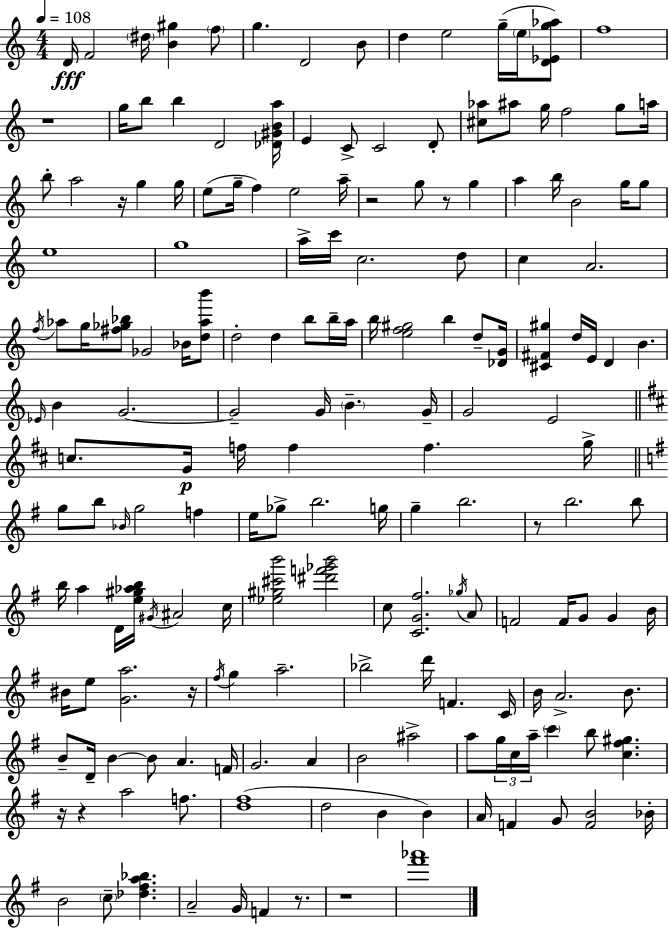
{
  \clef treble
  \numericTimeSignature
  \time 4/4
  \key a \minor
  \tempo 4 = 108
  d'16\fff f'2 \parenthesize dis''16 <b' gis''>4 \parenthesize f''8 | g''4. d'2 b'8 | d''4 e''2 g''16--( \parenthesize e''16 <d' ees' g'' aes''>8) | f''1 | \break r1 | g''16 b''8 b''4 d'2 <des' gis' b' a''>16 | e'4 c'8-> c'2 d'8-. | <cis'' aes''>8 ais''8 g''16 f''2 g''8 a''16 | \break b''8-. a''2 r16 g''4 g''16 | e''8( g''16-- f''4) e''2 a''16-- | r2 g''8 r8 g''4 | a''4 b''16 b'2 g''16 g''8 | \break e''1 | g''1 | a''16-> c'''16 c''2. d''8 | c''4 a'2. | \break \acciaccatura { f''16 } aes''8 g''16 <fis'' ges'' bes''>8 ges'2 bes'16 <d'' aes'' b'''>8 | d''2-. d''4 b''8 b''16-- a''16 | b''16 <e'' f'' gis''>2 b''4 d''8-- <des' g'>16 | <cis' fis' gis''>4 d''16 e'16 d'4 b'4. | \break \grace { ees'16 } b'4 g'2.~ | g'2-- g'16 \parenthesize b'4.-- g'16-- | g'2 e'2 | \bar "||" \break \key d \major c''8. g'16\p f''16 f''4 f''4. g''16-> | \bar "||" \break \key e \minor g''8 b''8 \grace { bes'16 } g''2 f''4 | e''16 ges''8-> b''2. g''16 | g''4-- b''2. | r8 b''2. b''8 | \break b''16 a''4 d'16 <e'' gis'' aes'' b''>16 \acciaccatura { gis'16 } ais'2 c''16 | <ees'' gis'' cis''' b'''>2 <dis''' f''' ges''' b'''>2 | c''8 <c' g' fis''>2. \acciaccatura { ges''16 } a'8 | f'2 f'16 g'8 g'4 b'16 | \break bis'16 e''8 <g' a''>2. r16 | \acciaccatura { fis''16 } g''4 a''2.-- | bes''2-> d'''16 f'4. c'16 | b'16 a'2.-> b'8. | \break b'8-- d'16-- b'4~ b'8 a'4. f'16 | g'2. a'4 | b'2 ais''2-> | a''8 \tuplet 3/2 { g''16 c''16 a''16-- } \parenthesize c'''4 b''8 <c'' fis'' gis''>4. | \break r16 r4 a''2 f''8. | <d'' fis''>1( | d''2 b'4 b'4) | a'16 f'4 g'8 <f' b'>2 bes'16-. | \break b'2 \parenthesize c''8-- <des'' fis'' a'' bes''>4. | a'2-- g'16 f'4 r8. | r1 | <fis''' aes'''>1 | \break \bar "|."
}